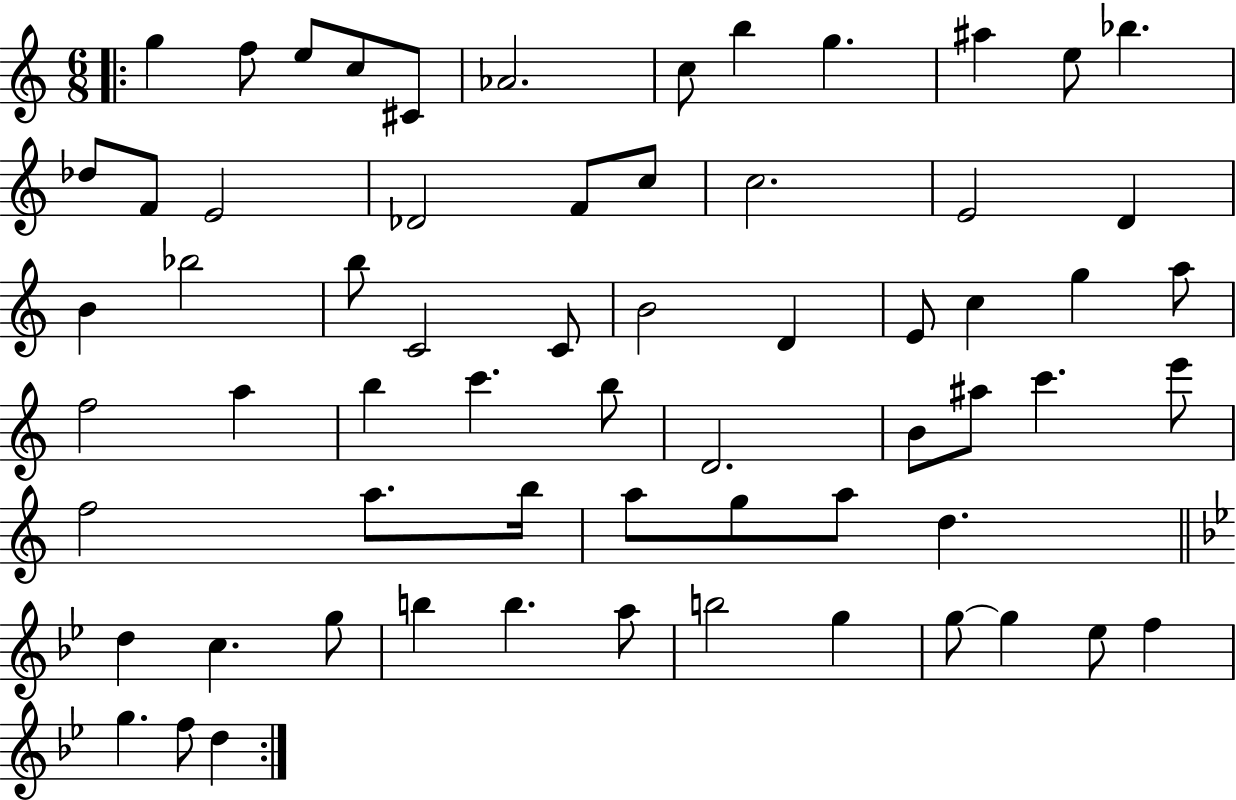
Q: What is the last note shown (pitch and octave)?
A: D5